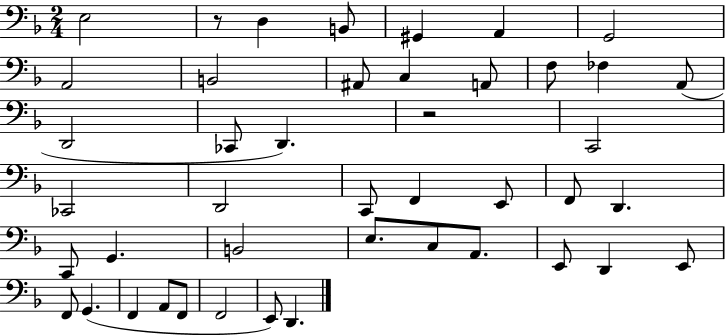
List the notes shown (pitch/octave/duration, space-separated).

E3/h R/e D3/q B2/e G#2/q A2/q G2/h A2/h B2/h A#2/e C3/q A2/e F3/e Fb3/q A2/e D2/h Cb2/e D2/q. R/h C2/h Cb2/h D2/h C2/e F2/q E2/e F2/e D2/q. C2/e G2/q. B2/h E3/e. C3/e A2/e. E2/e D2/q E2/e F2/e G2/q. F2/q A2/e F2/e F2/h E2/e D2/q.